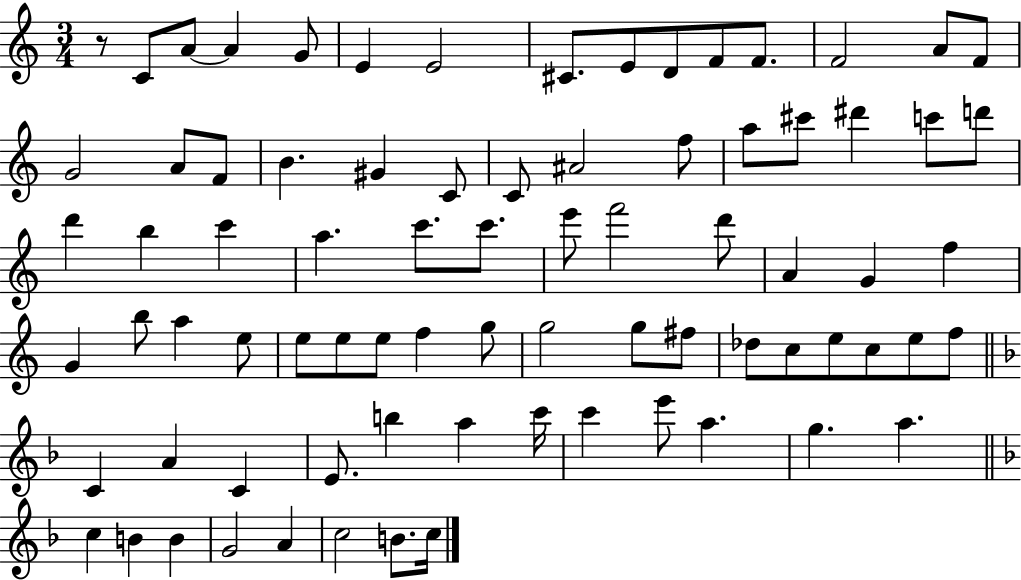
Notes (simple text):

R/e C4/e A4/e A4/q G4/e E4/q E4/h C#4/e. E4/e D4/e F4/e F4/e. F4/h A4/e F4/e G4/h A4/e F4/e B4/q. G#4/q C4/e C4/e A#4/h F5/e A5/e C#6/e D#6/q C6/e D6/e D6/q B5/q C6/q A5/q. C6/e. C6/e. E6/e F6/h D6/e A4/q G4/q F5/q G4/q B5/e A5/q E5/e E5/e E5/e E5/e F5/q G5/e G5/h G5/e F#5/e Db5/e C5/e E5/e C5/e E5/e F5/e C4/q A4/q C4/q E4/e. B5/q A5/q C6/s C6/q E6/e A5/q. G5/q. A5/q. C5/q B4/q B4/q G4/h A4/q C5/h B4/e. C5/s